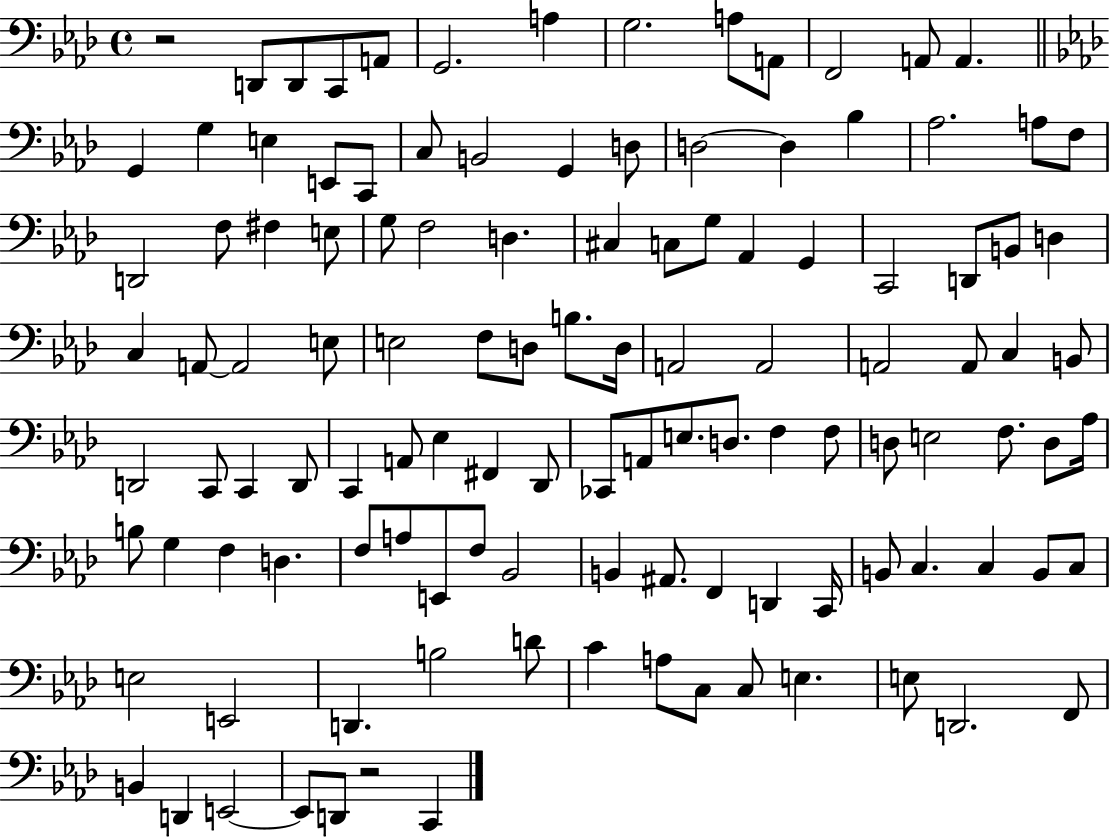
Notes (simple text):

R/h D2/e D2/e C2/e A2/e G2/h. A3/q G3/h. A3/e A2/e F2/h A2/e A2/q. G2/q G3/q E3/q E2/e C2/e C3/e B2/h G2/q D3/e D3/h D3/q Bb3/q Ab3/h. A3/e F3/e D2/h F3/e F#3/q E3/e G3/e F3/h D3/q. C#3/q C3/e G3/e Ab2/q G2/q C2/h D2/e B2/e D3/q C3/q A2/e A2/h E3/e E3/h F3/e D3/e B3/e. D3/s A2/h A2/h A2/h A2/e C3/q B2/e D2/h C2/e C2/q D2/e C2/q A2/e Eb3/q F#2/q Db2/e Cb2/e A2/e E3/e. D3/e. F3/q F3/e D3/e E3/h F3/e. D3/e Ab3/s B3/e G3/q F3/q D3/q. F3/e A3/e E2/e F3/e Bb2/h B2/q A#2/e. F2/q D2/q C2/s B2/e C3/q. C3/q B2/e C3/e E3/h E2/h D2/q. B3/h D4/e C4/q A3/e C3/e C3/e E3/q. E3/e D2/h. F2/e B2/q D2/q E2/h E2/e D2/e R/h C2/q